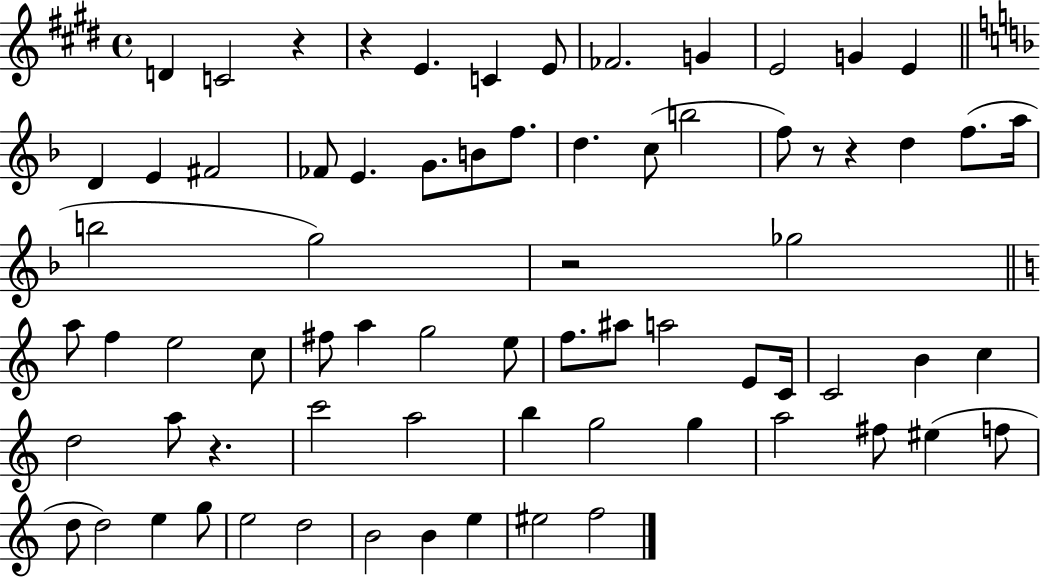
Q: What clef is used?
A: treble